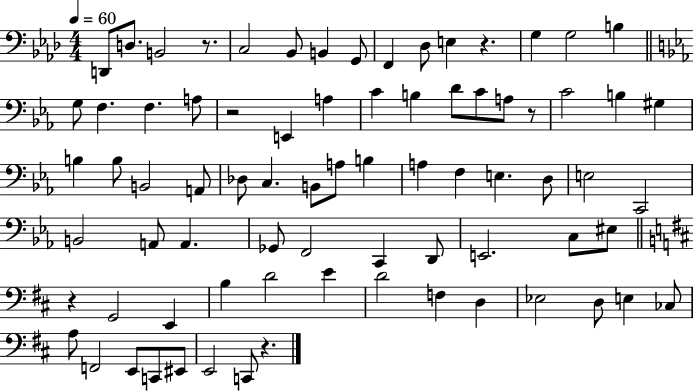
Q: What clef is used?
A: bass